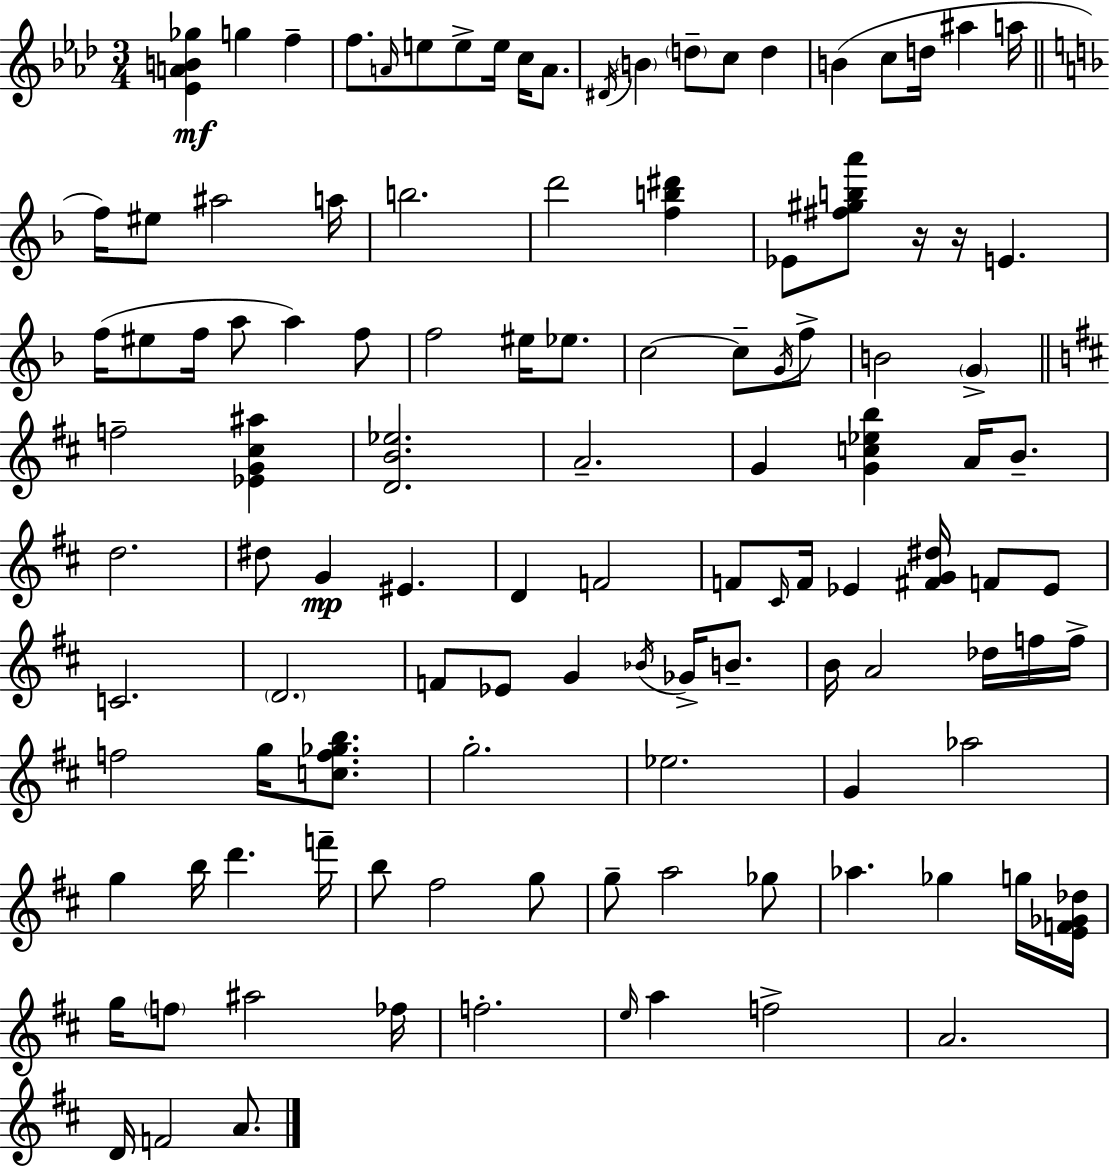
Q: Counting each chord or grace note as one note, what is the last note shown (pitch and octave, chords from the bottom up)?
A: A4